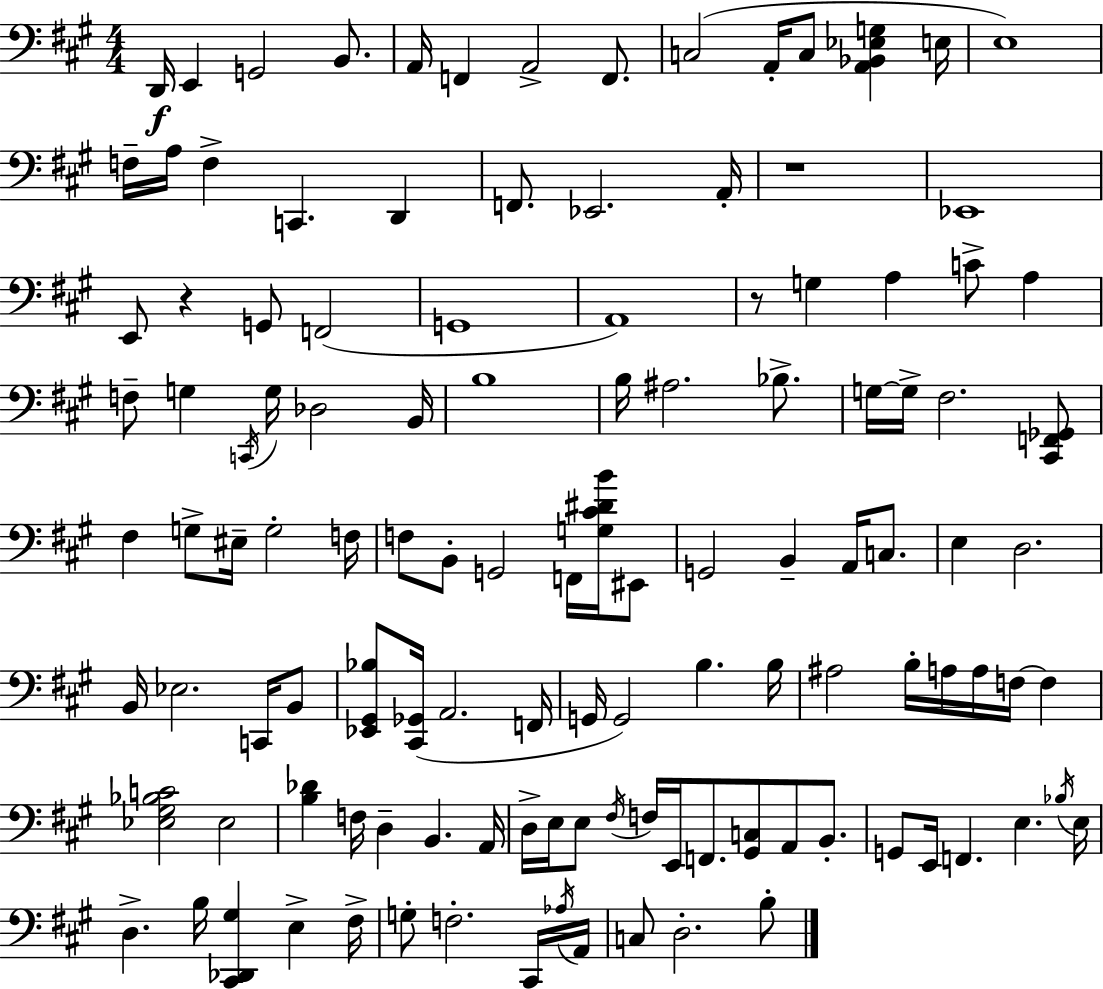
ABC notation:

X:1
T:
M:4/4
L:1/8
K:A clef=bass
!f!D,,/2 E,,2 =G,,4 B,,3/2 | A,,/2 =F,,2 !accent!A,,4 =F,,3/2 | (=C,4 .A,,/2 =C, [A,,_B,,_E,=G,]2 =E,/2 | E,8) |
!tenuto!=F,/2 A,/2 !accent!=F,2 =C,,3 D,,2 | =F,,3/2 _E,,6 .A,,/2 | z8 | _E,,8 |
E,, z2 =G,, (=F,,4 | =G,,8 | A,,8) | z =G,2 A,2 !accent!=C A,2 |
!tenuto!=F, =G,2 {/=C,,/2} =G,/2 _D,4 B,,/2 | B,8 | B,/2 ^A,6 !accent!_B,3/2 | =G,/2- !accent!=G,/2 F,6 [C,,=F,,_G,,] |
F,2 !accent!=G, !tenuto!^E,/2 .=G,4 =F,/2 | =F, .B,, =G,,4 =F,,/2 [=G,C^DB]/2 ^E,, | =G,,4 !tenuto!B,,2 A,,/2 =C,3/2 | E,2 D,6 |
B,,/2 _E,6 =C,,/2 B,, | [_E,,G,,_B,] ([C,,_G,,]/2 A,,6 =F,,/2 | =G,,/2 =G,,4) B,3 B,/2 | ^A,4 .B,/2 =A,/2 =A,/2 =F,/2- =F,2 |
[_E,G,_B,=C]4 _E,4 | [B,_D]2 =F,/2 !tenuto!=D,2 B,,3 A,,/2 | !accent!D,/2 E,/2 E, {/F,/2} =F,/2 E,,/2 =F,,3/2 [G,,=C,] A,, .B,,3/2 | =G,, E,,/2 =F,,3 E,3 {/_B,/2} E,/2 |
!accent!D,3 B,/2 [C,,_D,,G,]2 !accent!E,2 !accent!F,/2 | .=G, .=F,6 C,,/2 {/_A,/2} =A,,/2 | =C, .D,6 .B, |]